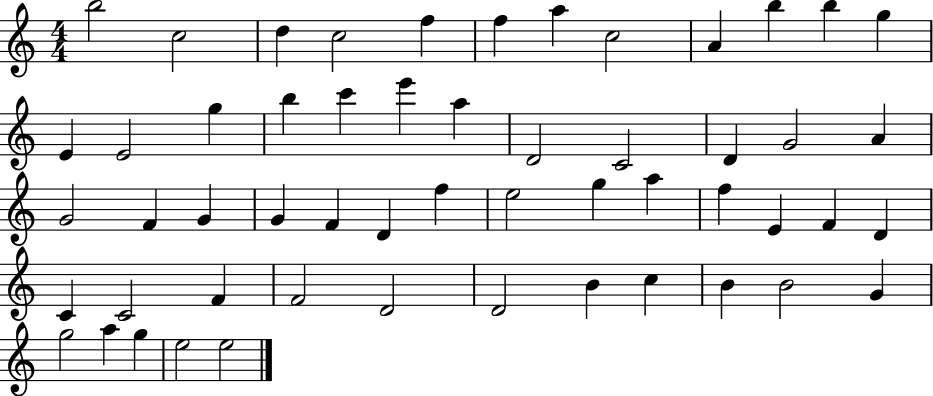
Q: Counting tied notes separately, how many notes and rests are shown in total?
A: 54